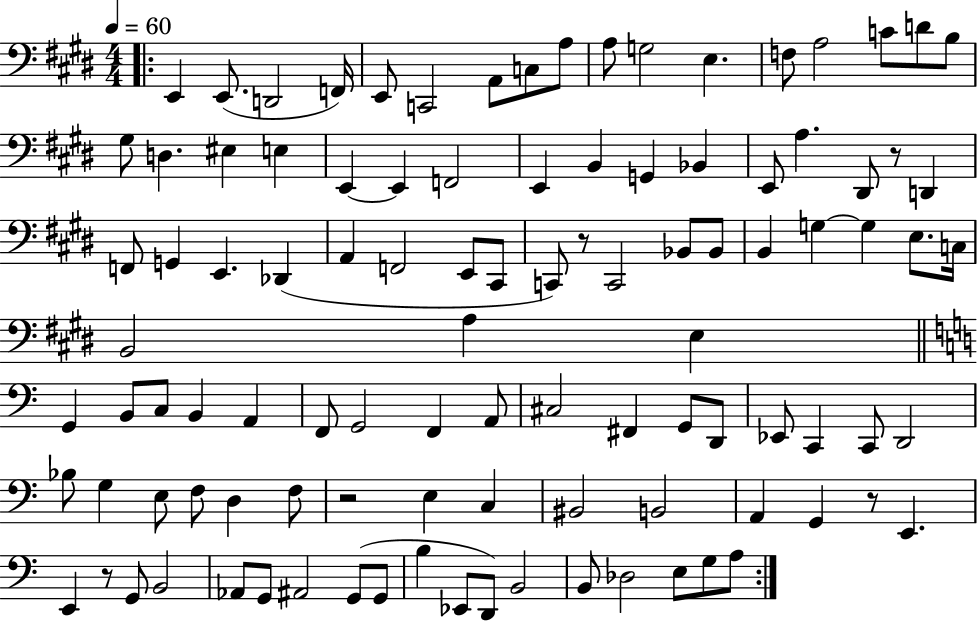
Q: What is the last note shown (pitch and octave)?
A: A3